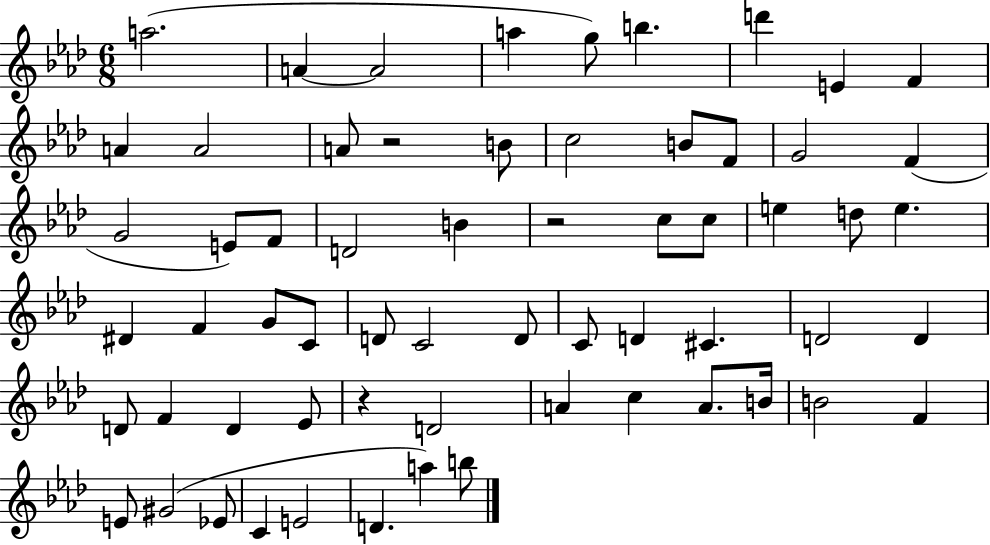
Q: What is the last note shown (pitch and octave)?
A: B5